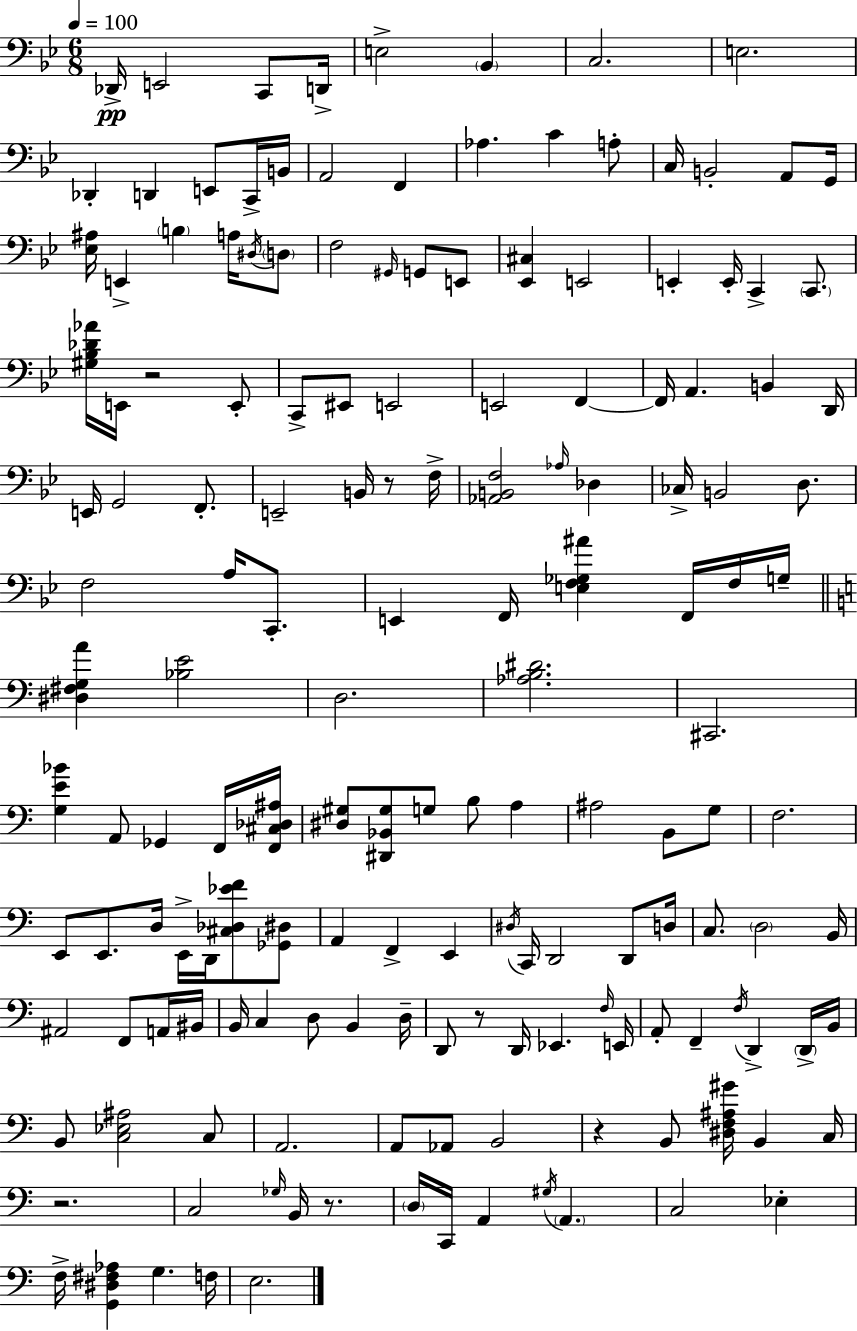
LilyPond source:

{
  \clef bass
  \numericTimeSignature
  \time 6/8
  \key bes \major
  \tempo 4 = 100
  des,16->\pp e,2 c,8 d,16-> | e2-> \parenthesize bes,4 | c2. | e2. | \break des,4-. d,4 e,8 c,16-> b,16 | a,2 f,4 | aes4. c'4 a8-. | c16 b,2-. a,8 g,16 | \break <ees ais>16 e,4-> \parenthesize b4 a16 \acciaccatura { dis16 } \parenthesize d8 | f2 \grace { gis,16 } g,8 e,8 | <ees, cis>4 e,2 | e,4-. e,16-. c,4-> \parenthesize c,8. | \break <gis bes des' aes'>16 e,16 r2 e,8-. | c,8-> eis,8 e,2 | e,2 f,4~ | f,16 a,4. b,4 d,16 | \break e,16 g,2 f,8.-. | e,2-- b,16 r8 f16-> | <aes, b, f>2 \grace { aes16 } des4 | ces16-> b,2 d8. | \break f2 a16 c,8.-. | e,4 f,16 <e f ges ais'>4 f,16 f16 g16-- | \bar "||" \break \key c \major <dis fis g a'>4 <bes e'>2 | d2. | <aes b dis'>2. | cis,2. | \break <g e' bes'>4 a,8 ges,4 f,16 <f, cis des ais>16 | <dis gis>8 <dis, bes, gis>8 g8 b8 a4 | ais2 b,8 g8 | f2. | \break e,8 e,8. d16 e,16-> d,16 <cis des ees' f'>8 <ges, dis>8 | a,4 f,4-> e,4 | \acciaccatura { dis16 } c,16 d,2 d,8 d16 | c8. \parenthesize d2 b,16 | \break ais,2 f,8 a,16 bis,16 | b,16 c4 d8 b,4 d16-- | d,8 r8 d,16 ees,4. \grace { f16 } e,16 | a,8-. f,4-- \acciaccatura { f16 } d,4-> \parenthesize d,16-> b,16 | \break b,8 <c ees ais>2 c8 | a,2. | a,8 aes,8 b,2 | r4 b,8 <dis f ais gis'>16 b,4 c16 | \break r2. | c2 \grace { ges16 } b,16 r8. | \parenthesize d16 c,16 a,4 \acciaccatura { gis16 } \parenthesize a,4. | c2 ees4-. | \break f16-> <g, dis fis aes>4 g4. f16 | e2. | \bar "|."
}